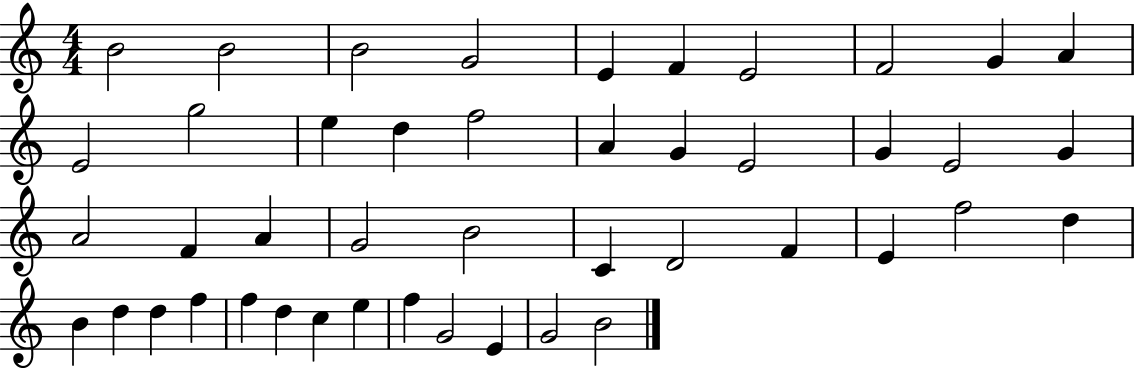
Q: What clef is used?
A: treble